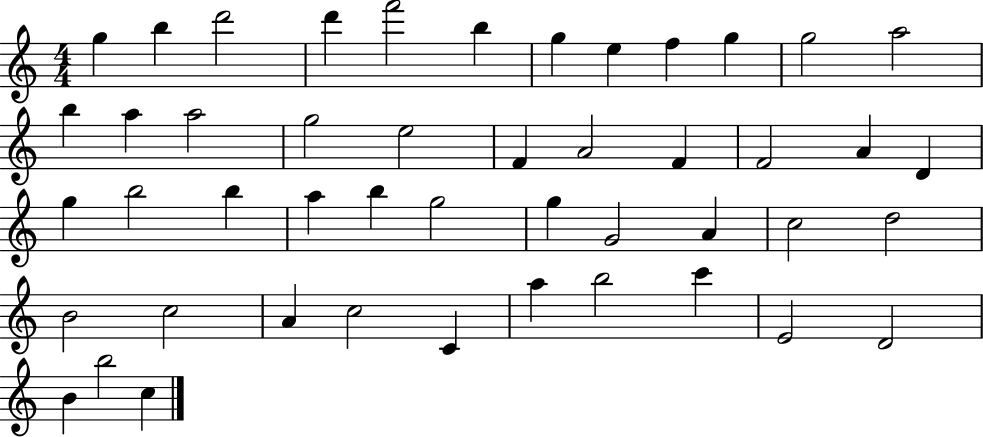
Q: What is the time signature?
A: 4/4